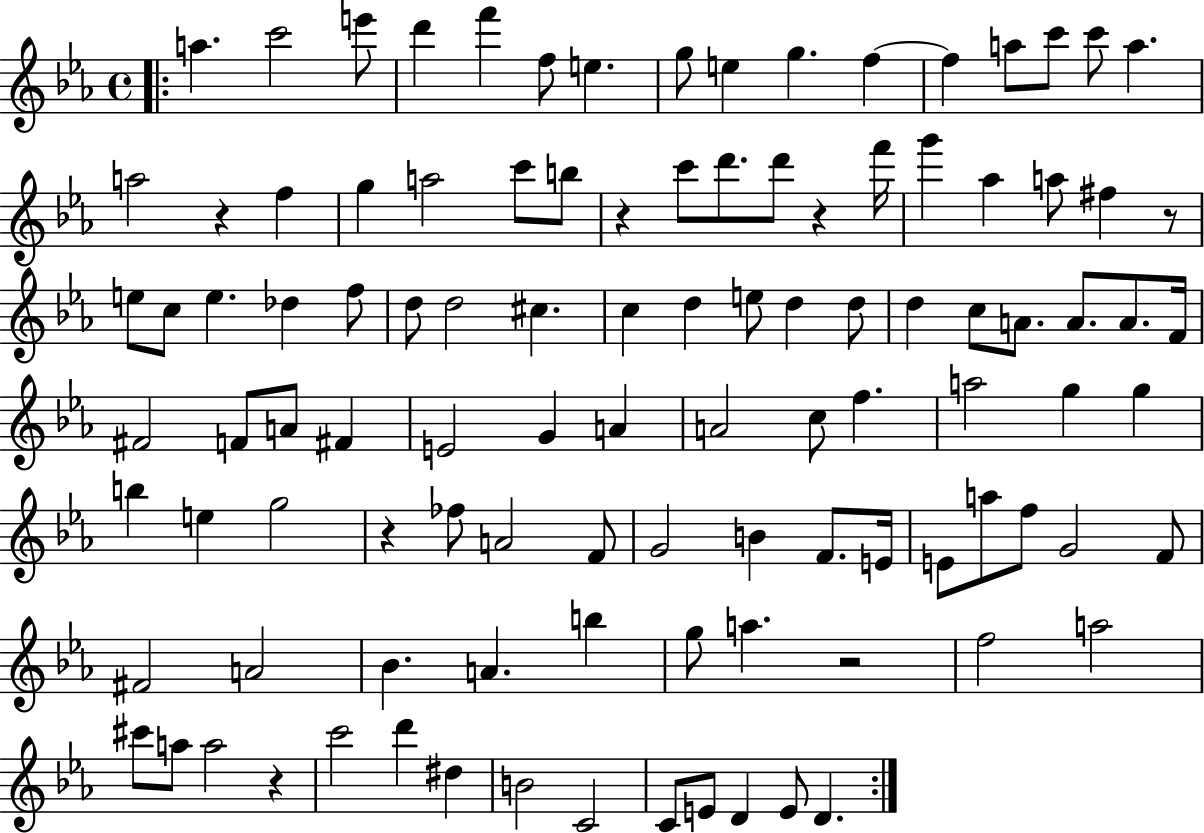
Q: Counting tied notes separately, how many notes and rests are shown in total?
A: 106